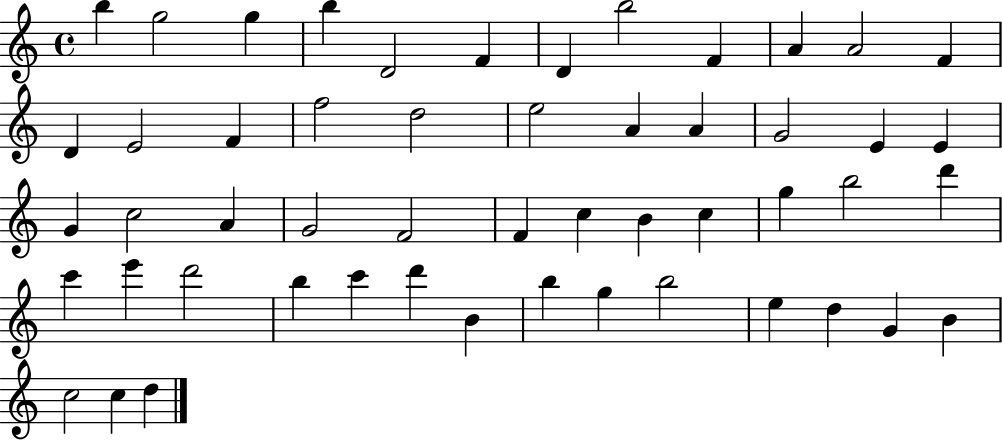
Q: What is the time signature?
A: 4/4